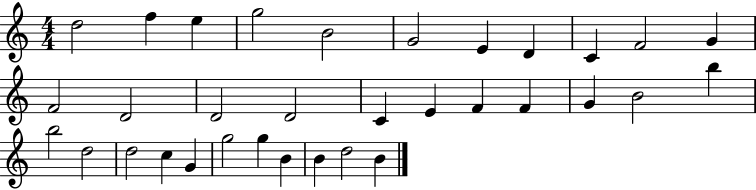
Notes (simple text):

D5/h F5/q E5/q G5/h B4/h G4/h E4/q D4/q C4/q F4/h G4/q F4/h D4/h D4/h D4/h C4/q E4/q F4/q F4/q G4/q B4/h B5/q B5/h D5/h D5/h C5/q G4/q G5/h G5/q B4/q B4/q D5/h B4/q